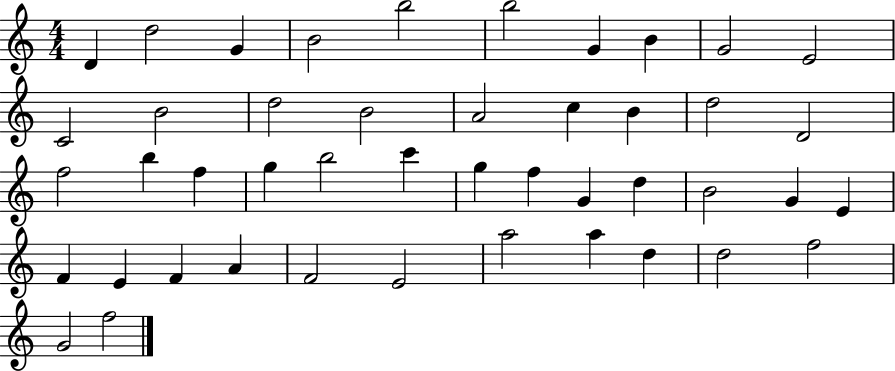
{
  \clef treble
  \numericTimeSignature
  \time 4/4
  \key c \major
  d'4 d''2 g'4 | b'2 b''2 | b''2 g'4 b'4 | g'2 e'2 | \break c'2 b'2 | d''2 b'2 | a'2 c''4 b'4 | d''2 d'2 | \break f''2 b''4 f''4 | g''4 b''2 c'''4 | g''4 f''4 g'4 d''4 | b'2 g'4 e'4 | \break f'4 e'4 f'4 a'4 | f'2 e'2 | a''2 a''4 d''4 | d''2 f''2 | \break g'2 f''2 | \bar "|."
}